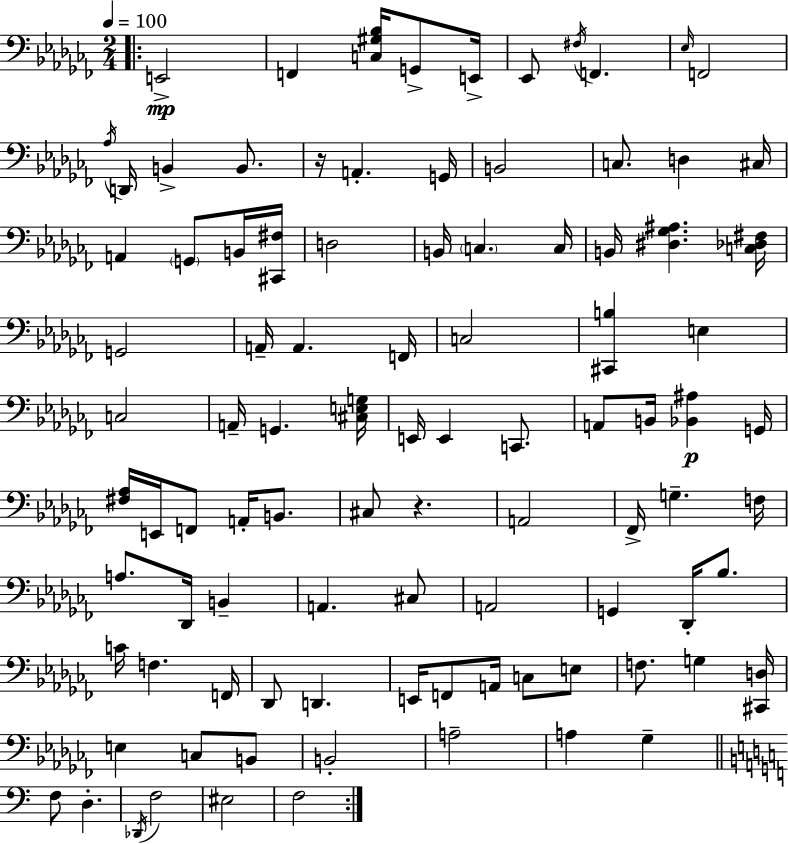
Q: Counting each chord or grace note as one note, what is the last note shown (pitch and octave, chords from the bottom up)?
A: F3